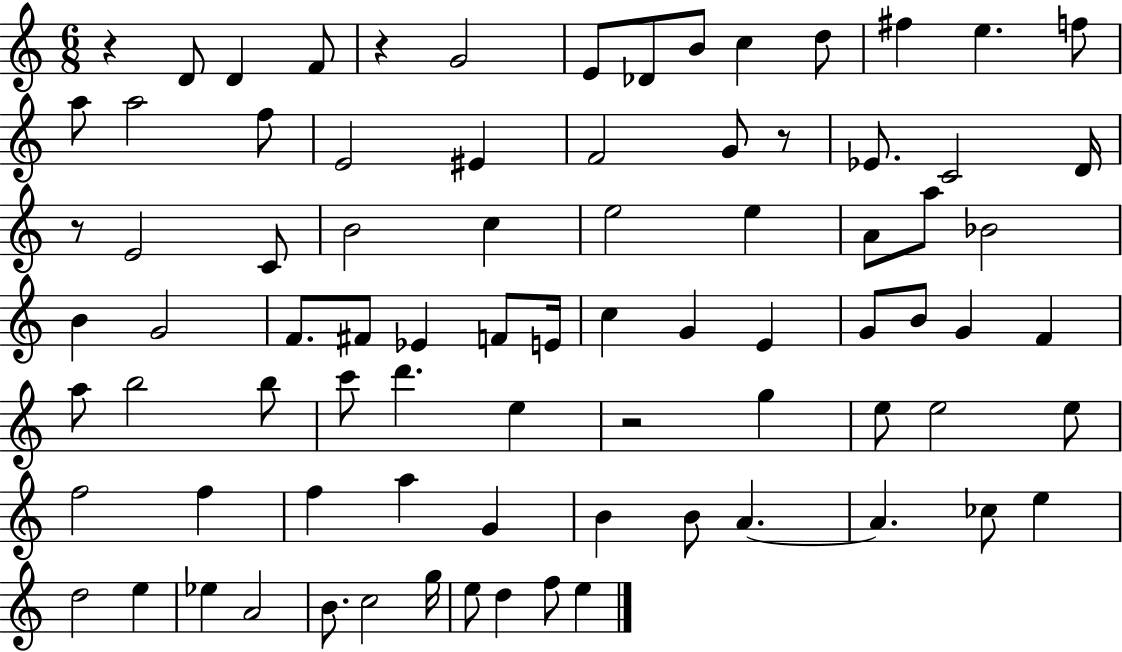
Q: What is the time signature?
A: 6/8